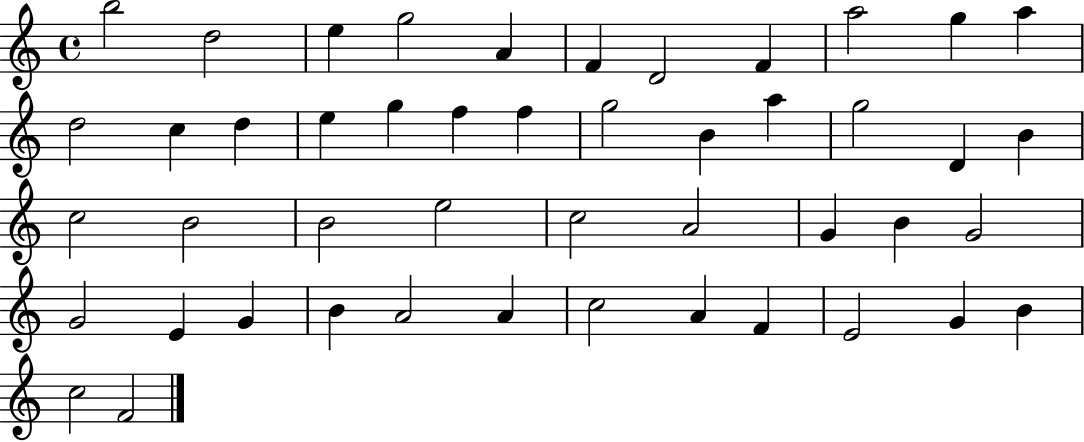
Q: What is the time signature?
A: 4/4